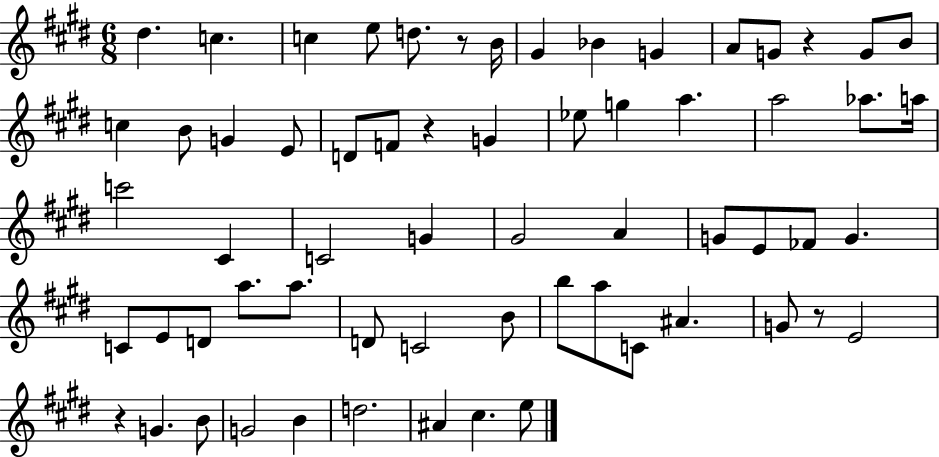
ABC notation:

X:1
T:
M:6/8
L:1/8
K:E
d3 =c3 | =c2 e =d3/2 z B/2 | G2 _B2 =G2 | A =G z2 =G B |
=c2 B =G2 E | =D =F z2 =G2 | _e =g2 a3 | a4 _a3/2 =a/2 |
=c'4 ^C2 | =C4 =G2 | G4 A2 | =G E _F =G3 |
=C E =D a3/2 a3/2 | =D =C4 B | b a =C ^A3 | =G z E4 |
z2 =G3 B | =G4 B2 | =d6 | ^A2 c3 e |]